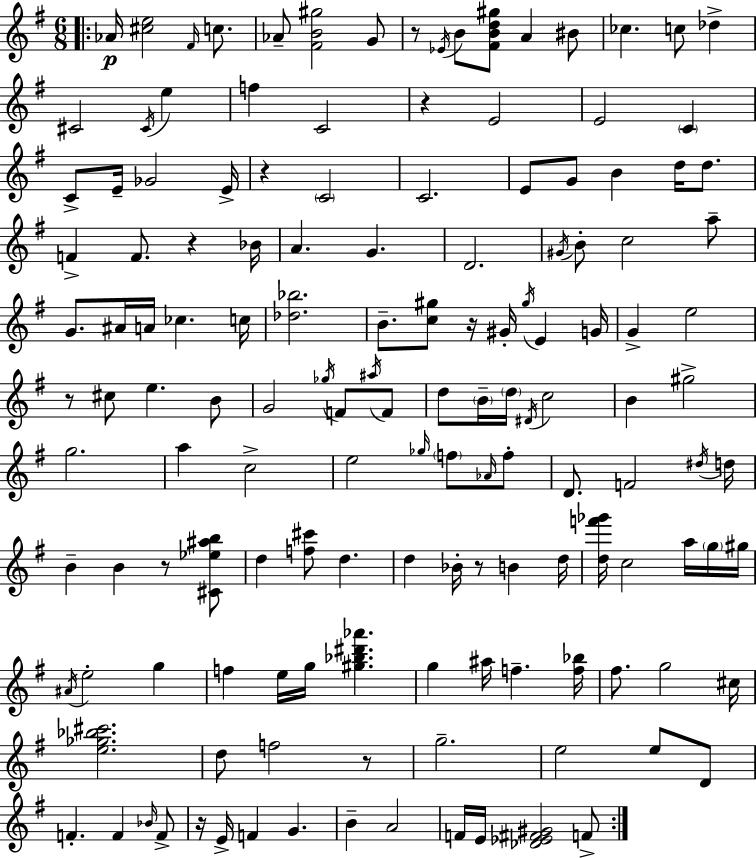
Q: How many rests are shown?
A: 10